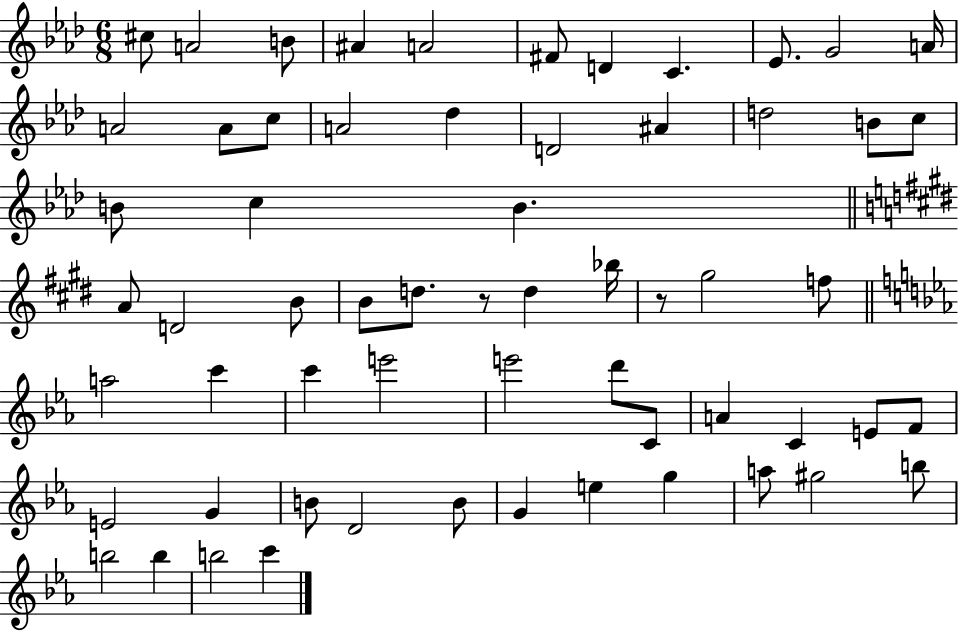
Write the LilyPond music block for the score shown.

{
  \clef treble
  \numericTimeSignature
  \time 6/8
  \key aes \major
  cis''8 a'2 b'8 | ais'4 a'2 | fis'8 d'4 c'4. | ees'8. g'2 a'16 | \break a'2 a'8 c''8 | a'2 des''4 | d'2 ais'4 | d''2 b'8 c''8 | \break b'8 c''4 b'4. | \bar "||" \break \key e \major a'8 d'2 b'8 | b'8 d''8. r8 d''4 bes''16 | r8 gis''2 f''8 | \bar "||" \break \key ees \major a''2 c'''4 | c'''4 e'''2 | e'''2 d'''8 c'8 | a'4 c'4 e'8 f'8 | \break e'2 g'4 | b'8 d'2 b'8 | g'4 e''4 g''4 | a''8 gis''2 b''8 | \break b''2 b''4 | b''2 c'''4 | \bar "|."
}